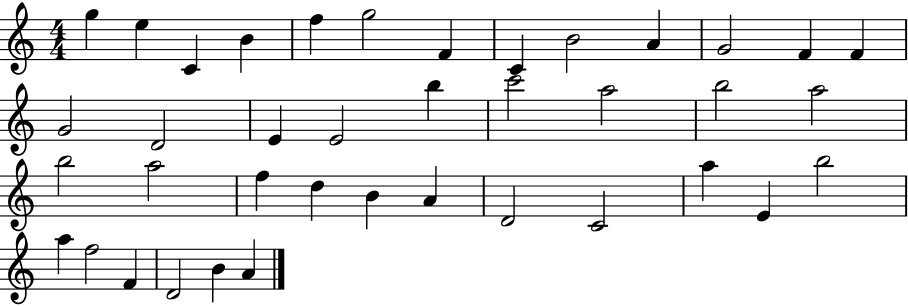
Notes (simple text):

G5/q E5/q C4/q B4/q F5/q G5/h F4/q C4/q B4/h A4/q G4/h F4/q F4/q G4/h D4/h E4/q E4/h B5/q C6/h A5/h B5/h A5/h B5/h A5/h F5/q D5/q B4/q A4/q D4/h C4/h A5/q E4/q B5/h A5/q F5/h F4/q D4/h B4/q A4/q